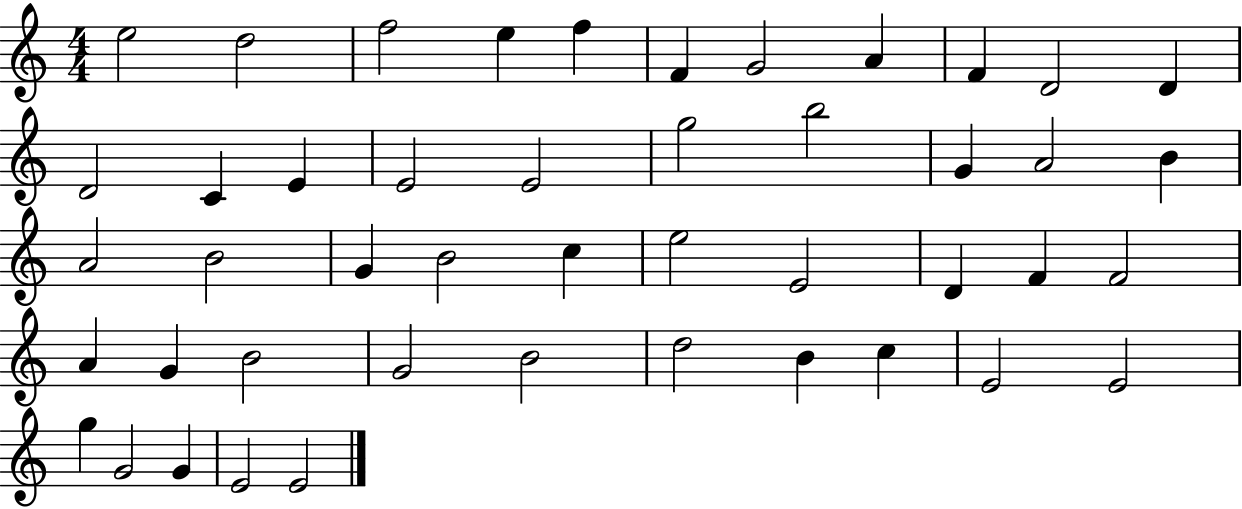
E5/h D5/h F5/h E5/q F5/q F4/q G4/h A4/q F4/q D4/h D4/q D4/h C4/q E4/q E4/h E4/h G5/h B5/h G4/q A4/h B4/q A4/h B4/h G4/q B4/h C5/q E5/h E4/h D4/q F4/q F4/h A4/q G4/q B4/h G4/h B4/h D5/h B4/q C5/q E4/h E4/h G5/q G4/h G4/q E4/h E4/h